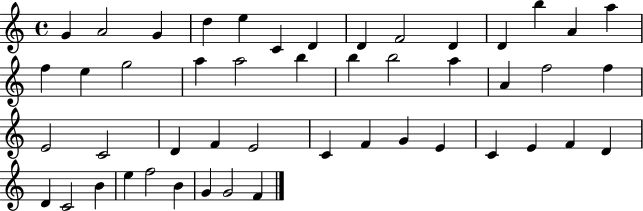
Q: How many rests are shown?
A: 0